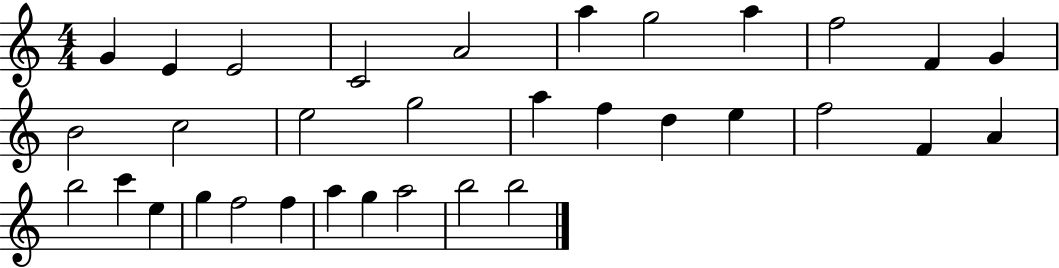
{
  \clef treble
  \numericTimeSignature
  \time 4/4
  \key c \major
  g'4 e'4 e'2 | c'2 a'2 | a''4 g''2 a''4 | f''2 f'4 g'4 | \break b'2 c''2 | e''2 g''2 | a''4 f''4 d''4 e''4 | f''2 f'4 a'4 | \break b''2 c'''4 e''4 | g''4 f''2 f''4 | a''4 g''4 a''2 | b''2 b''2 | \break \bar "|."
}